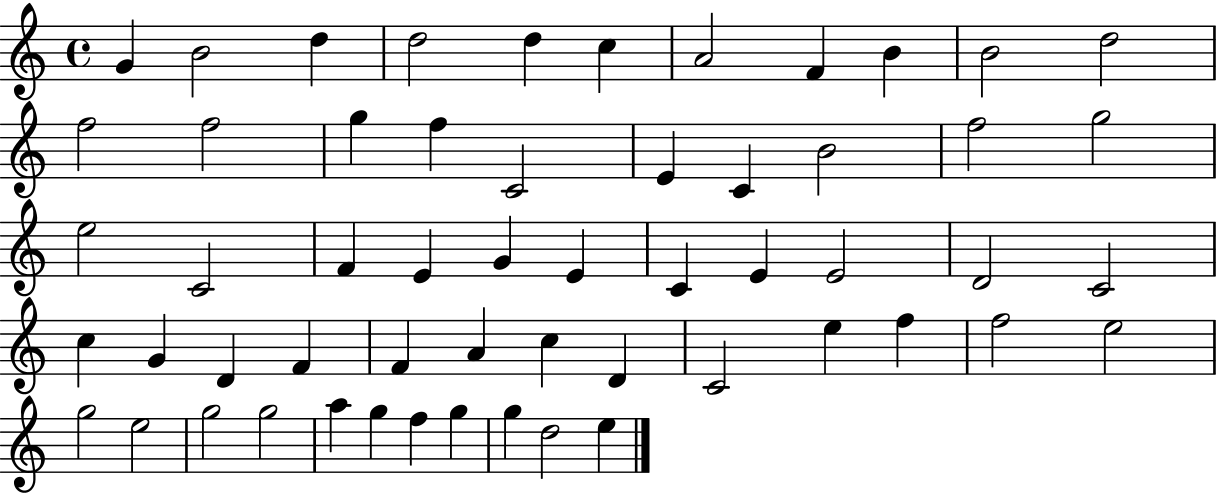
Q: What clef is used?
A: treble